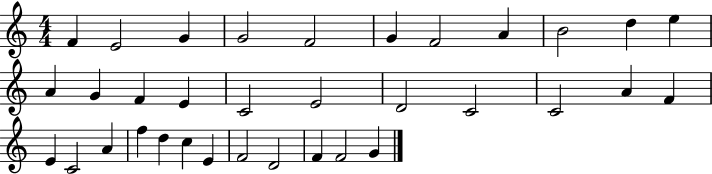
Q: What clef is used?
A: treble